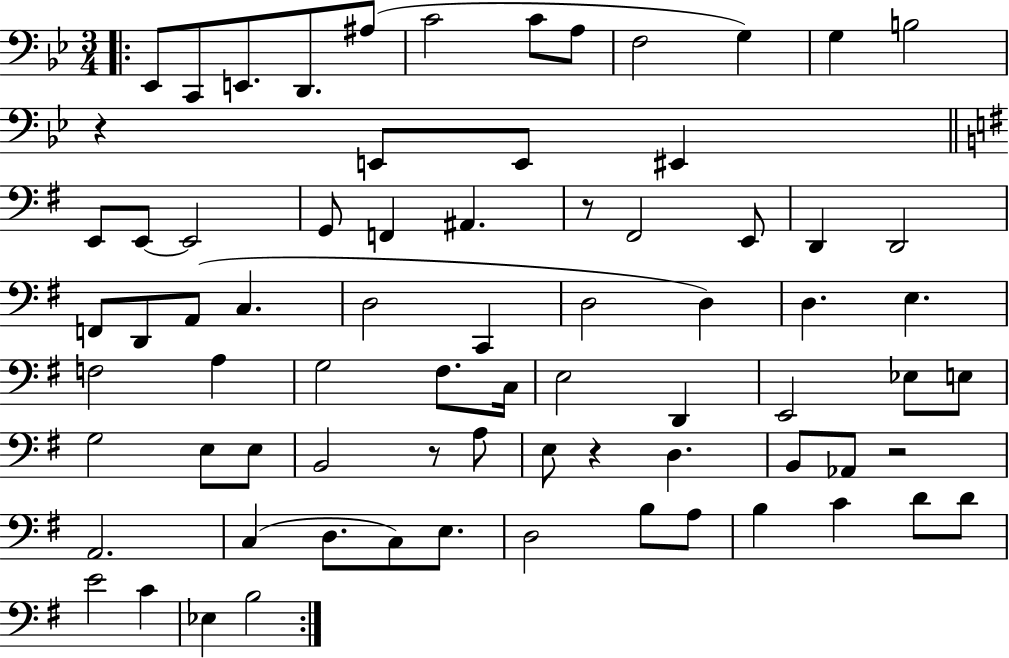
{
  \clef bass
  \numericTimeSignature
  \time 3/4
  \key bes \major
  \repeat volta 2 { \bar ".|:" ees,8 c,8 e,8. d,8. ais8( | c'2 c'8 a8 | f2 g4) | g4 b2 | \break r4 e,8 e,8 eis,4 | \bar "||" \break \key e \minor e,8 e,8~ e,2 | g,8 f,4 ais,4. | r8 fis,2 e,8 | d,4 d,2 | \break f,8 d,8 a,8( c4. | d2 c,4 | d2 d4) | d4. e4. | \break f2 a4 | g2 fis8. c16 | e2 d,4 | e,2 ees8 e8 | \break g2 e8 e8 | b,2 r8 a8 | e8 r4 d4. | b,8 aes,8 r2 | \break a,2. | c4( d8. c8) e8. | d2 b8 a8 | b4 c'4 d'8 d'8 | \break e'2 c'4 | ees4 b2 | }
}